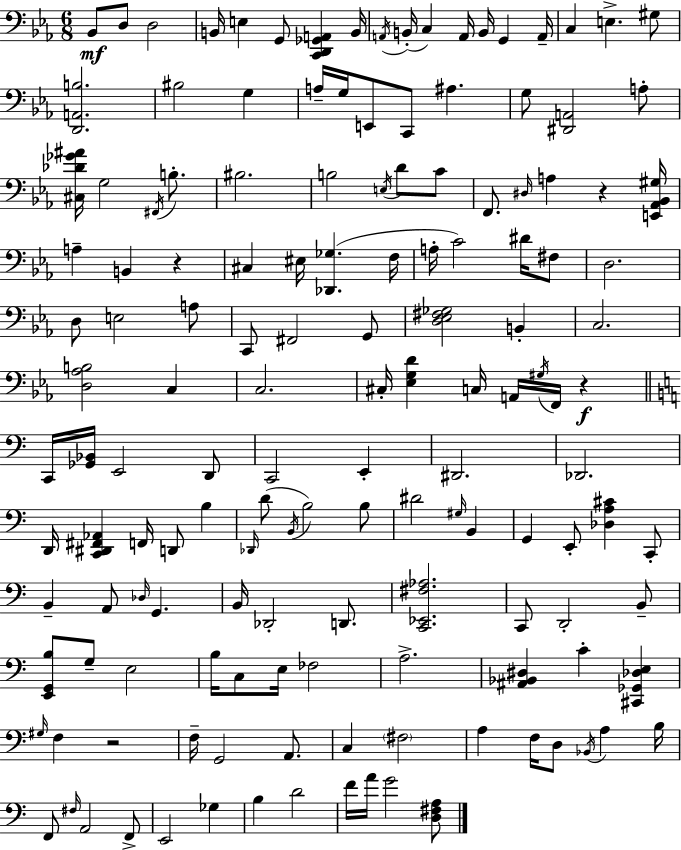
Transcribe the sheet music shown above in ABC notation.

X:1
T:
M:6/8
L:1/8
K:Cm clef=bass
!mf!B,, D, D,4 | =B,,/2 =E,2 G,, [C,,D,,_G,,=A,,]2 =B,,/2 | {/=A,,/2} (.=B,,/2 C,2) =A,,/2 =B,,/2 G,,2 !tenuto!=A,,/2 | C,2 !accent!=E,3 ^G, |
[D,,=A,,=B,]6 | ^B,4 G,2 | !tenuto!=A,/2 G,/2 =E,, C,, ^A,3 | G, [^D,,=A,,]4 .=A, |
[^C,_D_G^A]/2 =G,4 {/^F,,/2} .=B,3/2 | ^B,6 | =B,4 {/=E,/2} D C | F,,3/2 {^D,/2} =A,2 z2 [=E,,_A,,B,,^G,]/2 |
!tenuto!=A,2 =B,,2 z2 | ^C,2 ^E,/2 ([_D,,_G,]3 F,/2 | .=A,/2 C4) ^D/2 ^F, | D,6 |
D, =E,4 =A, | C,, ^F,,4 G,, | [D,E,^F,_G,]4 .=B,,2 | C,6 |
[D,A,=B,]4 C,2 | C,6 | .^C,/2 [E,G,D]2 =C,/2 =A,,/2 {/^G,/2} F,,/2 !f!z2 ||
K:C clef=bass
C,,/2 [_G,,_B,,]/2 E,,4 D,, | C,,4 .E,,2 | ^D,,6 | _D,,6 |
D,,/2 [C,,^D,,^F,,_A,,]2 =F,,/2 =D,, B,2 | {_D,,/2} (=D {/B,,/2} B,4) B, | ^D4 {^G,/2} B,,2 | G,,2 .E,, [_D,A,^C]2 .=C,, |
!tenuto!B,,2 A,, {_D,/2} G,,3 | B,,/2 ._D,,4 =D,,3/2 | [C,,_E,,^F,_A,]6 | C,, .D,,4 !tenuto!B,, |
[E,,G,,B,] !tenuto!G, E,4 | B,/2 C, E,/2 _F,4 | !accent!A,6 | [^A,,_B,,^D,]2 .C2 [^C,,_G,,_D,E,]2 |
{^G,/2} F,2 z4 | !tenuto!F,/2 G,,4 A,,3/2 | C,2 ^F,4 | A,2 F,/2 D, {/_B,,/2} A,2 =B,/2 |
F,, {^F,/2} A,,4 !accent!=F,, | E,,4 _G,2 | B,2 D4 | F/2 A/2 G4 [D,^F,A,] |]